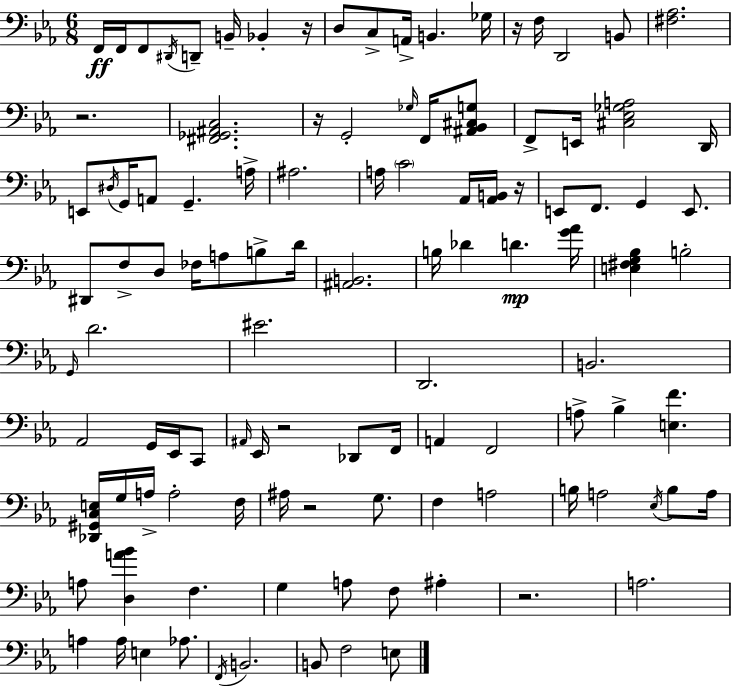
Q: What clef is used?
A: bass